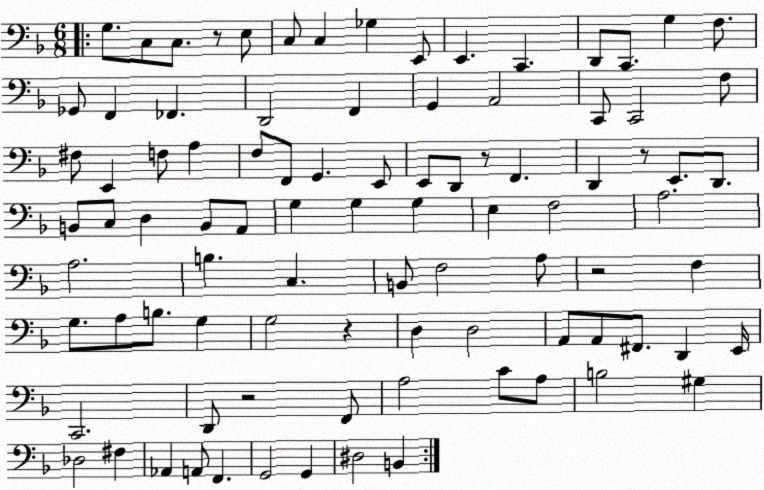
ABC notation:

X:1
T:
M:6/8
L:1/8
K:F clef=bass
|: G,3/2 C, C,3/2 z E, | C, C,2 _G,2 E,, | E,,3 C,,3 | D,, C,,3/2 G,2 F,3/2 |
_G,, F,,2 _F,,3 | D,,4 F,,2 | G,,2 A,,4 | C,, C,,4 F, |
^F, E,,2 =F, A,2 | F, F,, G,,3 E,, | E,, D,, z F,,3 | D,,2 z E,,3/2 D,,3/2 |
=B,, C, D,2 =B,, A,, | G,2 G,2 G,2 | E,2 F,4 | A,6 |
A,6 | =B,3 C,3 | =B,, F,4 A, | z4 F,2 |
G,3/2 A, =B,3/2 G,2 | G,4 z2 | D,2 D,4 | A,, A,, ^F,,3/2 D,,2 E,,/2 |
C,,6 | D,, z4 F,, | A,4 C A, | =B,4 ^G,2 |
_D,4 ^F,2 | _A,,2 =A,, F,,3 | G,,4 G,,2 | ^D,4 =B,,2 :|